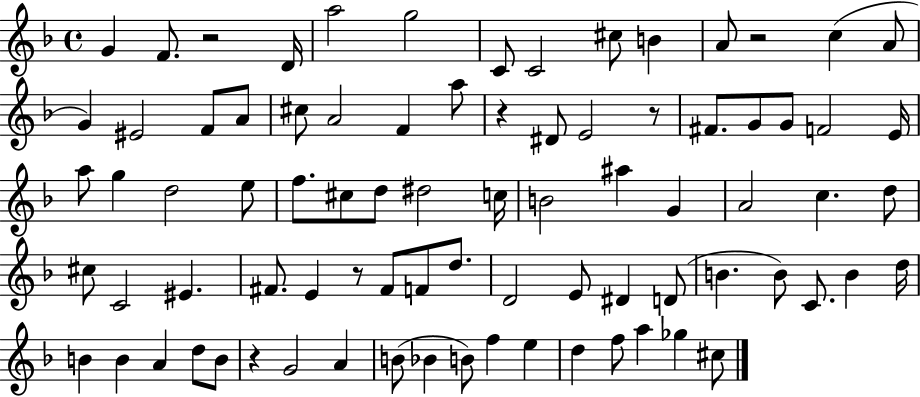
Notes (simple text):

G4/q F4/e. R/h D4/s A5/h G5/h C4/e C4/h C#5/e B4/q A4/e R/h C5/q A4/e G4/q E#4/h F4/e A4/e C#5/e A4/h F4/q A5/e R/q D#4/e E4/h R/e F#4/e. G4/e G4/e F4/h E4/s A5/e G5/q D5/h E5/e F5/e. C#5/e D5/e D#5/h C5/s B4/h A#5/q G4/q A4/h C5/q. D5/e C#5/e C4/h E#4/q. F#4/e. E4/q R/e F#4/e F4/e D5/e. D4/h E4/e D#4/q D4/e B4/q. B4/e C4/e. B4/q D5/s B4/q B4/q A4/q D5/e B4/e R/q G4/h A4/q B4/e Bb4/q B4/e F5/q E5/q D5/q F5/e A5/q Gb5/q C#5/e